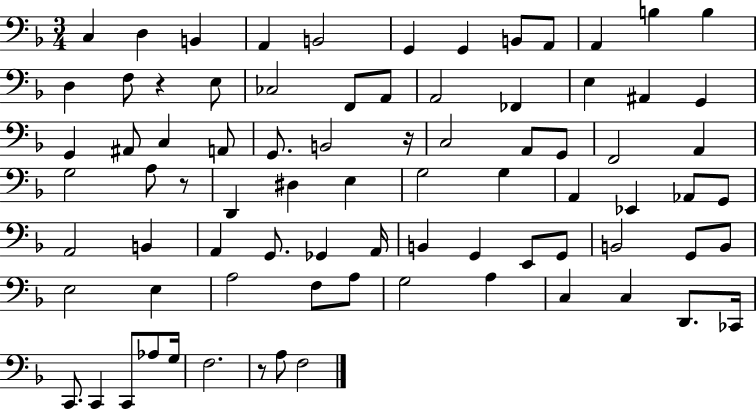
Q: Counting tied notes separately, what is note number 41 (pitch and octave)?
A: G3